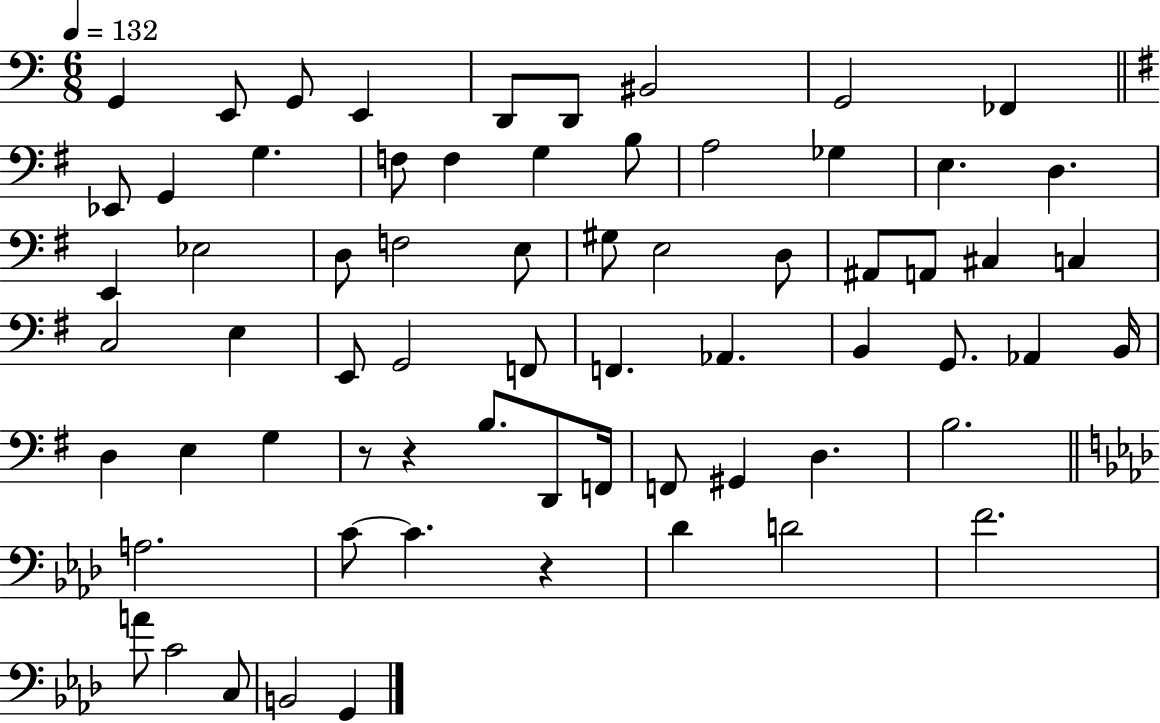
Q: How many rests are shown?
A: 3